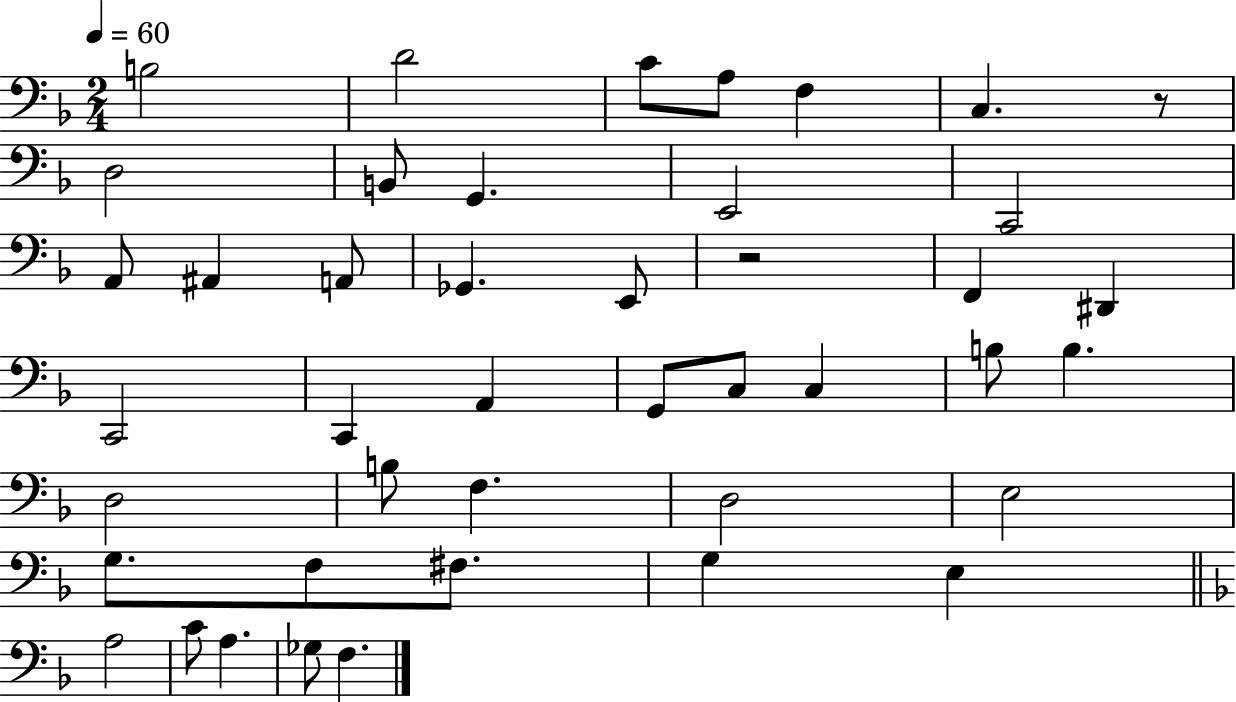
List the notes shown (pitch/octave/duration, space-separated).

B3/h D4/h C4/e A3/e F3/q C3/q. R/e D3/h B2/e G2/q. E2/h C2/h A2/e A#2/q A2/e Gb2/q. E2/e R/h F2/q D#2/q C2/h C2/q A2/q G2/e C3/e C3/q B3/e B3/q. D3/h B3/e F3/q. D3/h E3/h G3/e. F3/e F#3/e. G3/q E3/q A3/h C4/e A3/q. Gb3/e F3/q.